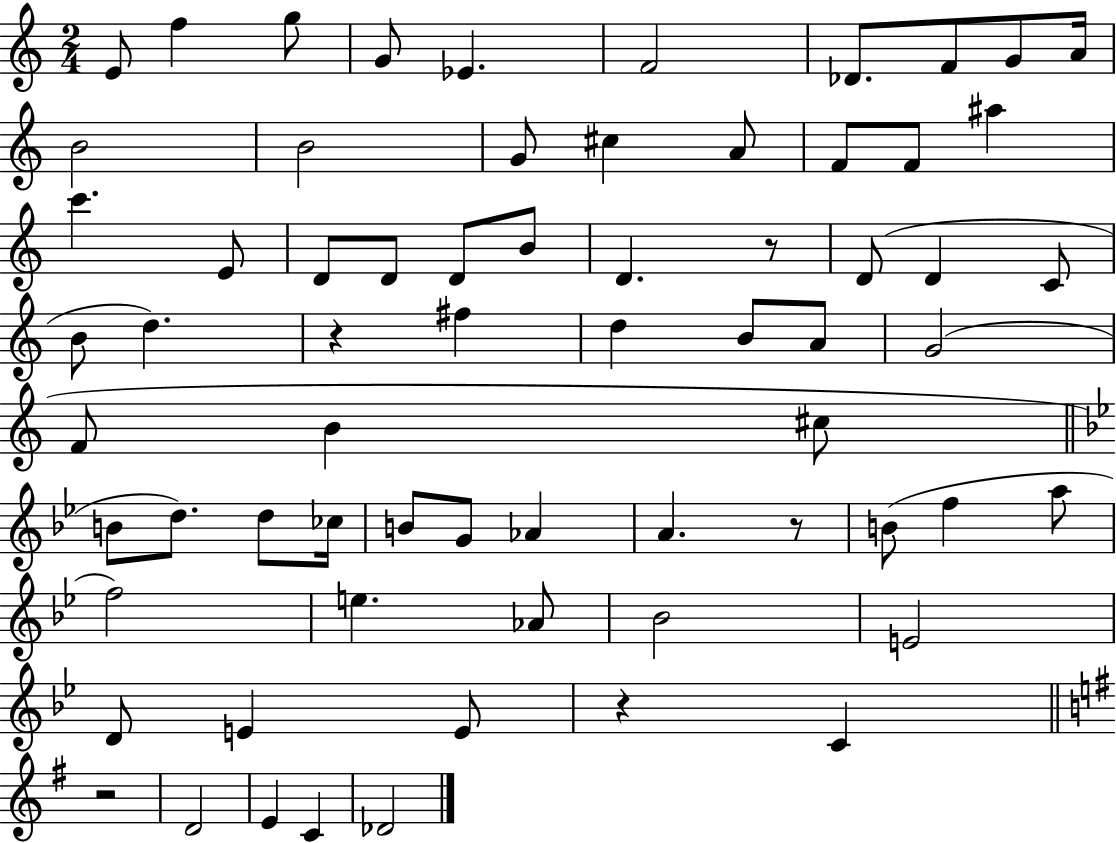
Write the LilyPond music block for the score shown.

{
  \clef treble
  \numericTimeSignature
  \time 2/4
  \key c \major
  e'8 f''4 g''8 | g'8 ees'4. | f'2 | des'8. f'8 g'8 a'16 | \break b'2 | b'2 | g'8 cis''4 a'8 | f'8 f'8 ais''4 | \break c'''4. e'8 | d'8 d'8 d'8 b'8 | d'4. r8 | d'8( d'4 c'8 | \break b'8 d''4.) | r4 fis''4 | d''4 b'8 a'8 | g'2( | \break f'8 b'4 cis''8 | \bar "||" \break \key bes \major b'8 d''8.) d''8 ces''16 | b'8 g'8 aes'4 | a'4. r8 | b'8( f''4 a''8 | \break f''2) | e''4. aes'8 | bes'2 | e'2 | \break d'8 e'4 e'8 | r4 c'4 | \bar "||" \break \key e \minor r2 | d'2 | e'4 c'4 | des'2 | \break \bar "|."
}